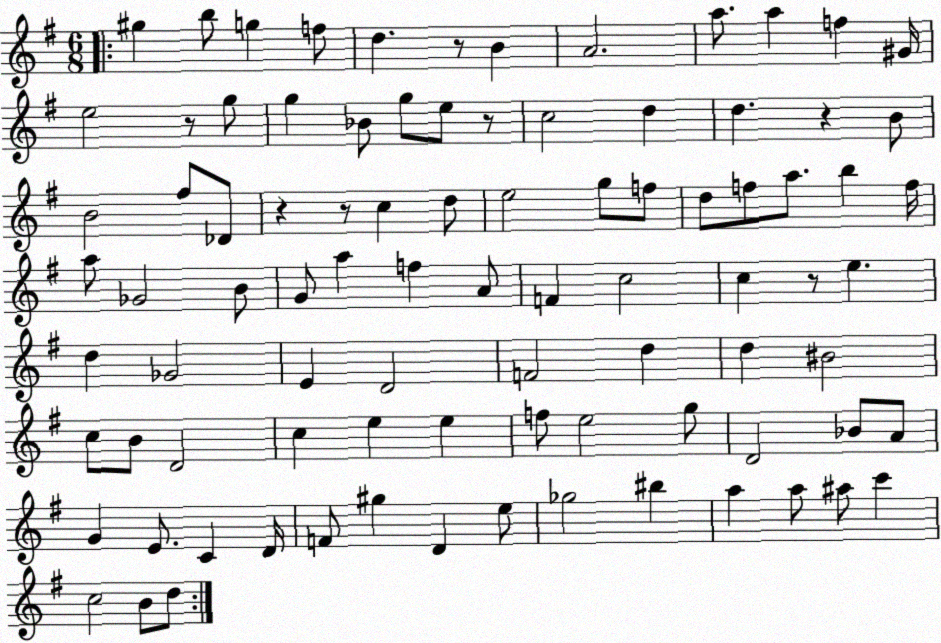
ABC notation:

X:1
T:
M:6/8
L:1/8
K:G
|: ^g2 b =g2 =f | d3 z B2 | A6 | a3/2 a2 =f2 ^G/2 |
e4 z g | g2 _B g e z | c4 d2 | d3 z2 B |
B4 f _D | z2 z c2 d | e4 g =f | d =f a3/2 b2 =f/2 |
a _G4 B | G a2 =f2 A | =F2 c4 | c2 z e3 |
d2 _G4 | E2 D4 | =F4 d2 | d2 ^B4 |
c B D4 | c2 e2 e2 | =f e4 g | D4 _B A |
G2 E3/2 C2 D/2 | =F ^g2 D2 e | _g4 ^b2 | a2 a ^a c'2 |
c4 B d :|